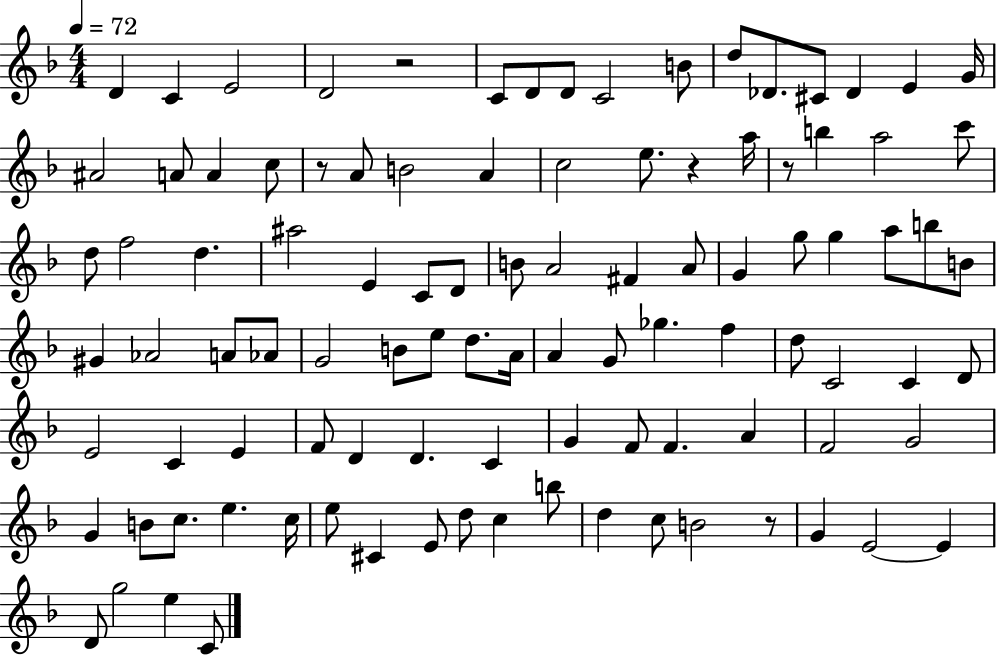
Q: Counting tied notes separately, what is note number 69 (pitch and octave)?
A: C4